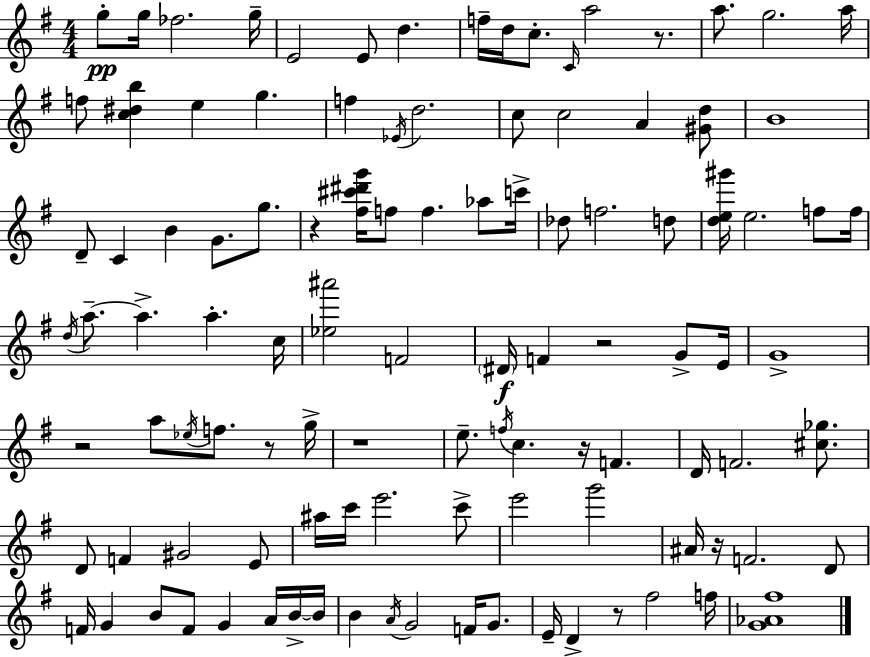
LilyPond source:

{
  \clef treble
  \numericTimeSignature
  \time 4/4
  \key e \minor
  g''8-.\pp g''16 fes''2. g''16-- | e'2 e'8 d''4. | f''16-- d''16 c''8.-. \grace { c'16 } a''2 r8. | a''8. g''2. a''16 | \break f''8 <c'' dis'' b''>4 e''4 g''4. | f''4 \acciaccatura { ees'16 } d''2. | c''8 c''2 a'4 <gis' d''>8 | b'1 | \break d'8-- c'4 b'4 g'8. g''8. | r4 <fis'' cis''' dis''' g'''>16 f''8 f''4. aes''8 c'''16-> | des''8 f''2. d''8 | <d'' e'' gis'''>16 e''2. f''8 f''16 | \break \acciaccatura { d''16 } a''8.--~ a''4.-> a''4.-. c''16 | <ees'' ais'''>2 f'2 | \parenthesize dis'16\f f'4 r2 g'8-> e'16 | g'1-> | \break r2 a''8 \acciaccatura { ees''16 } f''8. r8 g''16-> | r1 | e''8.-- \acciaccatura { f''16 } c''4. r16 f'4. | d'16 f'2. <cis'' ges''>8. | \break d'8 f'4 gis'2 e'8 | ais''16 c'''16 e'''2. c'''8-> | e'''2 g'''2 | ais'16 r16 f'2. d'8 | \break f'16 g'4 b'8 f'8 g'4 a'16 b'16->~ b'16 | b'4 \acciaccatura { a'16 } g'2 f'16 g'8. | e'16-- d'4-> r8 fis''2 f''16 | <g' aes' fis''>1 | \break \bar "|."
}